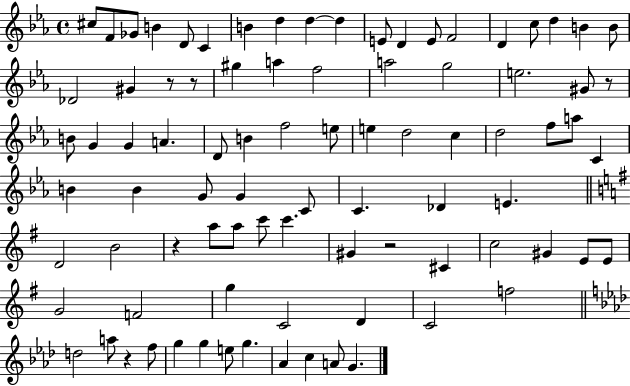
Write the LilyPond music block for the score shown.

{
  \clef treble
  \time 4/4
  \defaultTimeSignature
  \key ees \major
  cis''8 f'8 ges'8 b'4 d'8 c'4 | b'4 d''4 d''4~ d''4 | e'8 d'4 e'8 f'2 | d'4 c''8 d''4 b'4 b'8 | \break des'2 gis'4 r8 r8 | gis''4 a''4 f''2 | a''2 g''2 | e''2. gis'8 r8 | \break b'8 g'4 g'4 a'4. | d'8 b'4 f''2 e''8 | e''4 d''2 c''4 | d''2 f''8 a''8 c'4 | \break b'4 b'4 g'8 g'4 c'8 | c'4. des'4 e'4. | \bar "||" \break \key g \major d'2 b'2 | r4 a''8 a''8 c'''8 c'''4. | gis'4 r2 cis'4 | c''2 gis'4 e'8 e'8 | \break g'2 f'2 | g''4 c'2 d'4 | c'2 f''2 | \bar "||" \break \key f \minor d''2 a''8 r4 f''8 | g''4 g''4 e''8 g''4. | aes'4 c''4 a'8 g'4. | \bar "|."
}